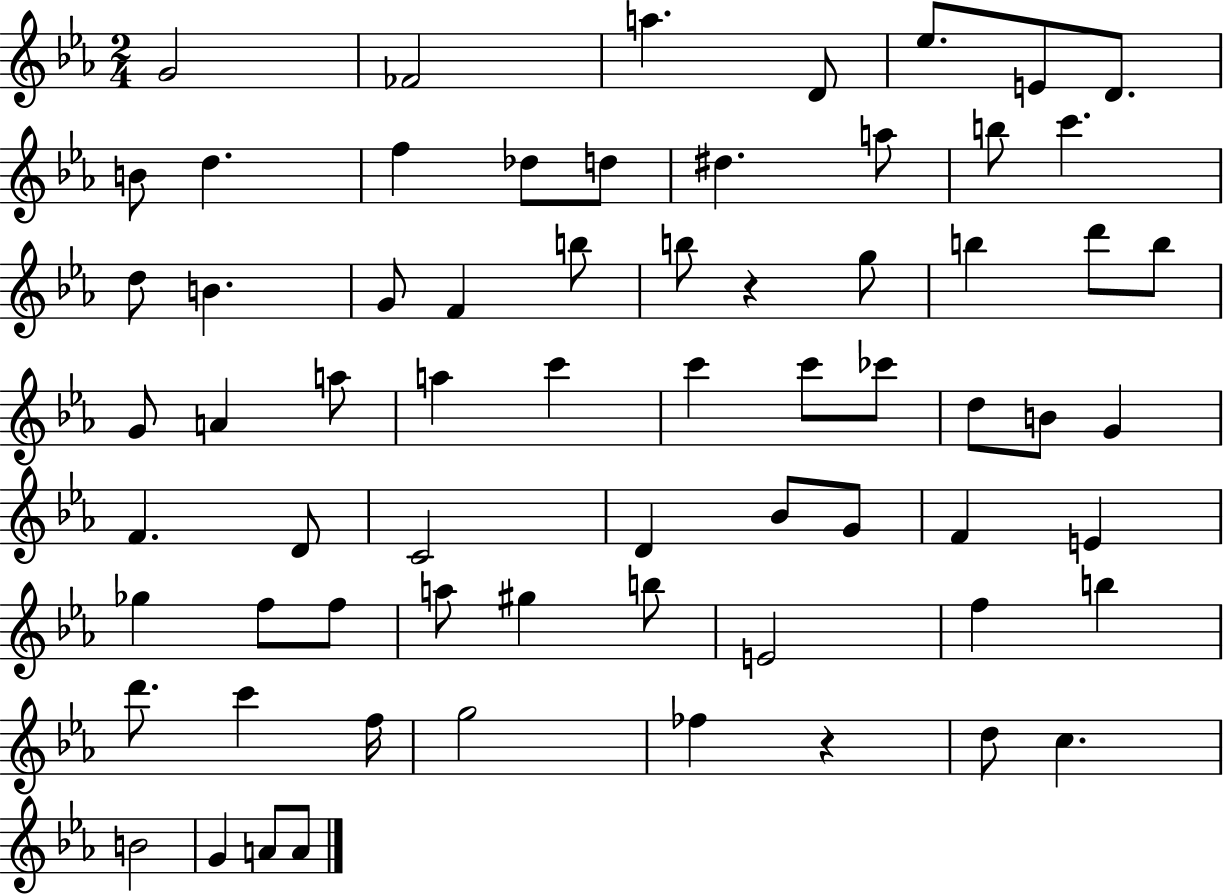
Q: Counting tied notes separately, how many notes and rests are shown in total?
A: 67